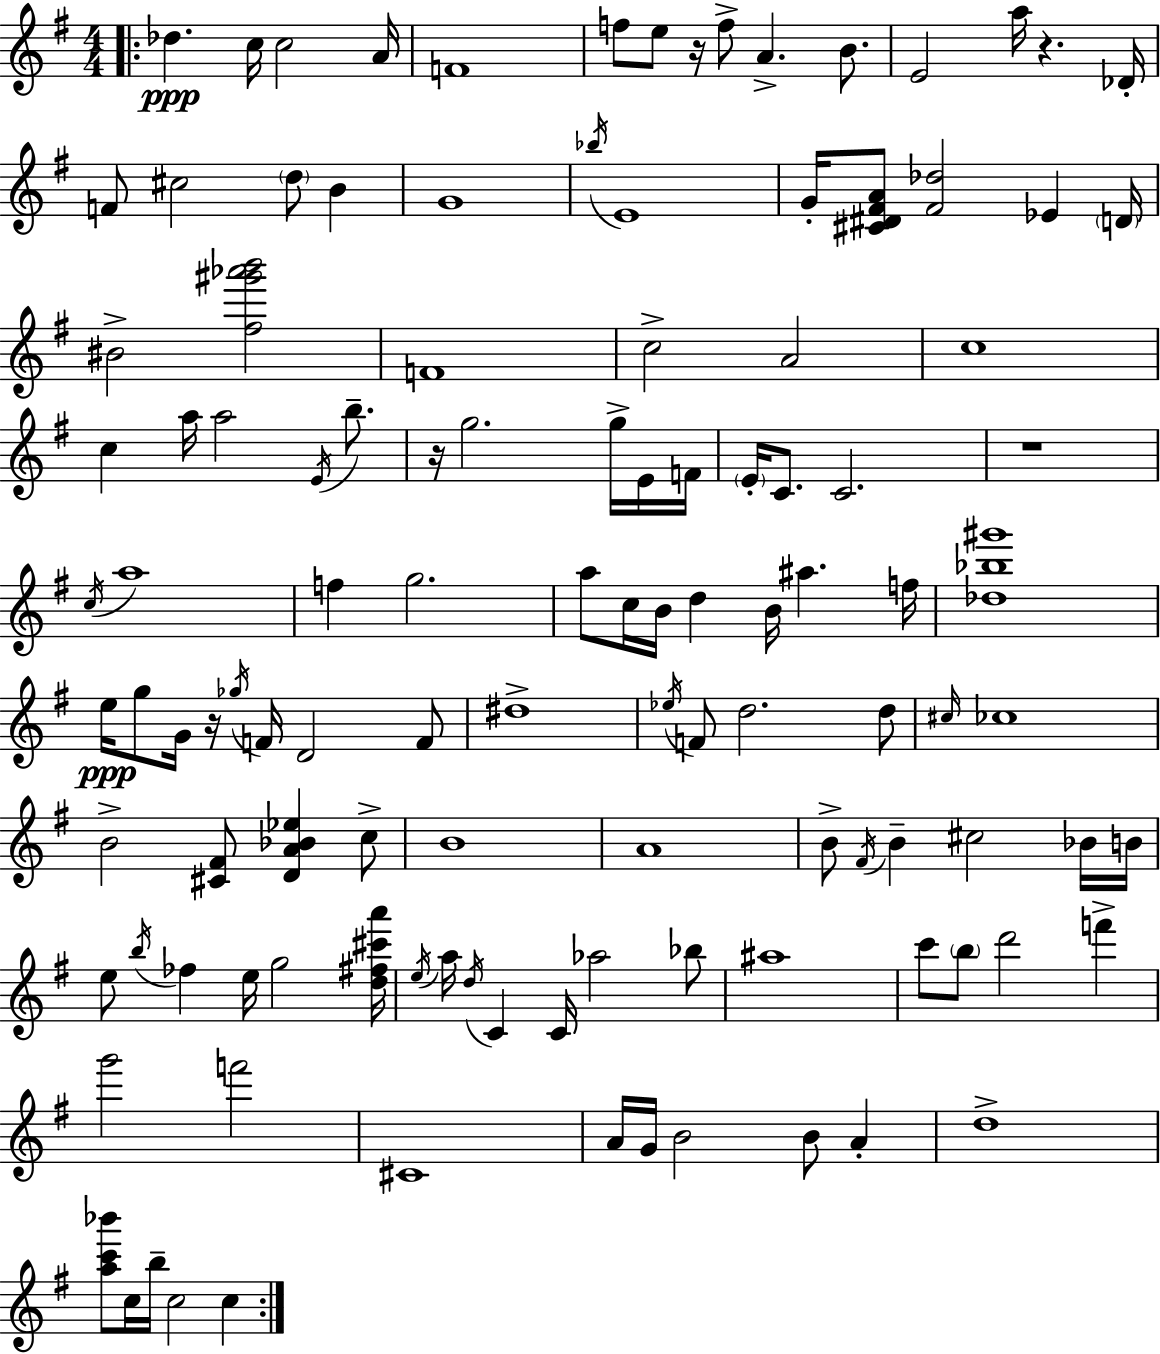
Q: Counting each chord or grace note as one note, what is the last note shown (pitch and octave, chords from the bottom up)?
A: C5